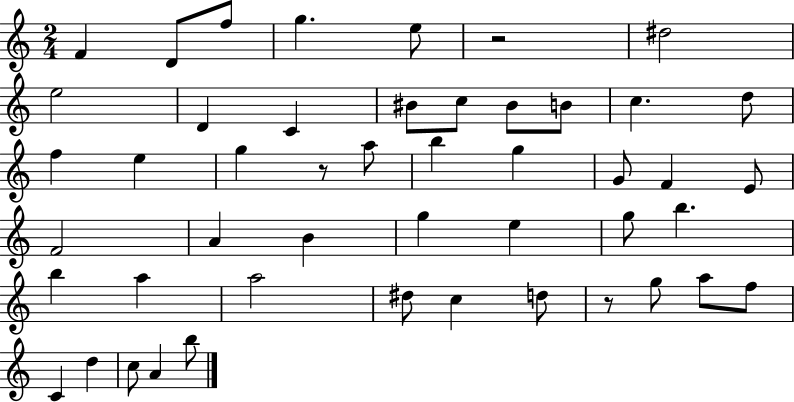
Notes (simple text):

F4/q D4/e F5/e G5/q. E5/e R/h D#5/h E5/h D4/q C4/q B#4/e C5/e B#4/e B4/e C5/q. D5/e F5/q E5/q G5/q R/e A5/e B5/q G5/q G4/e F4/q E4/e F4/h A4/q B4/q G5/q E5/q G5/e B5/q. B5/q A5/q A5/h D#5/e C5/q D5/e R/e G5/e A5/e F5/e C4/q D5/q C5/e A4/q B5/e